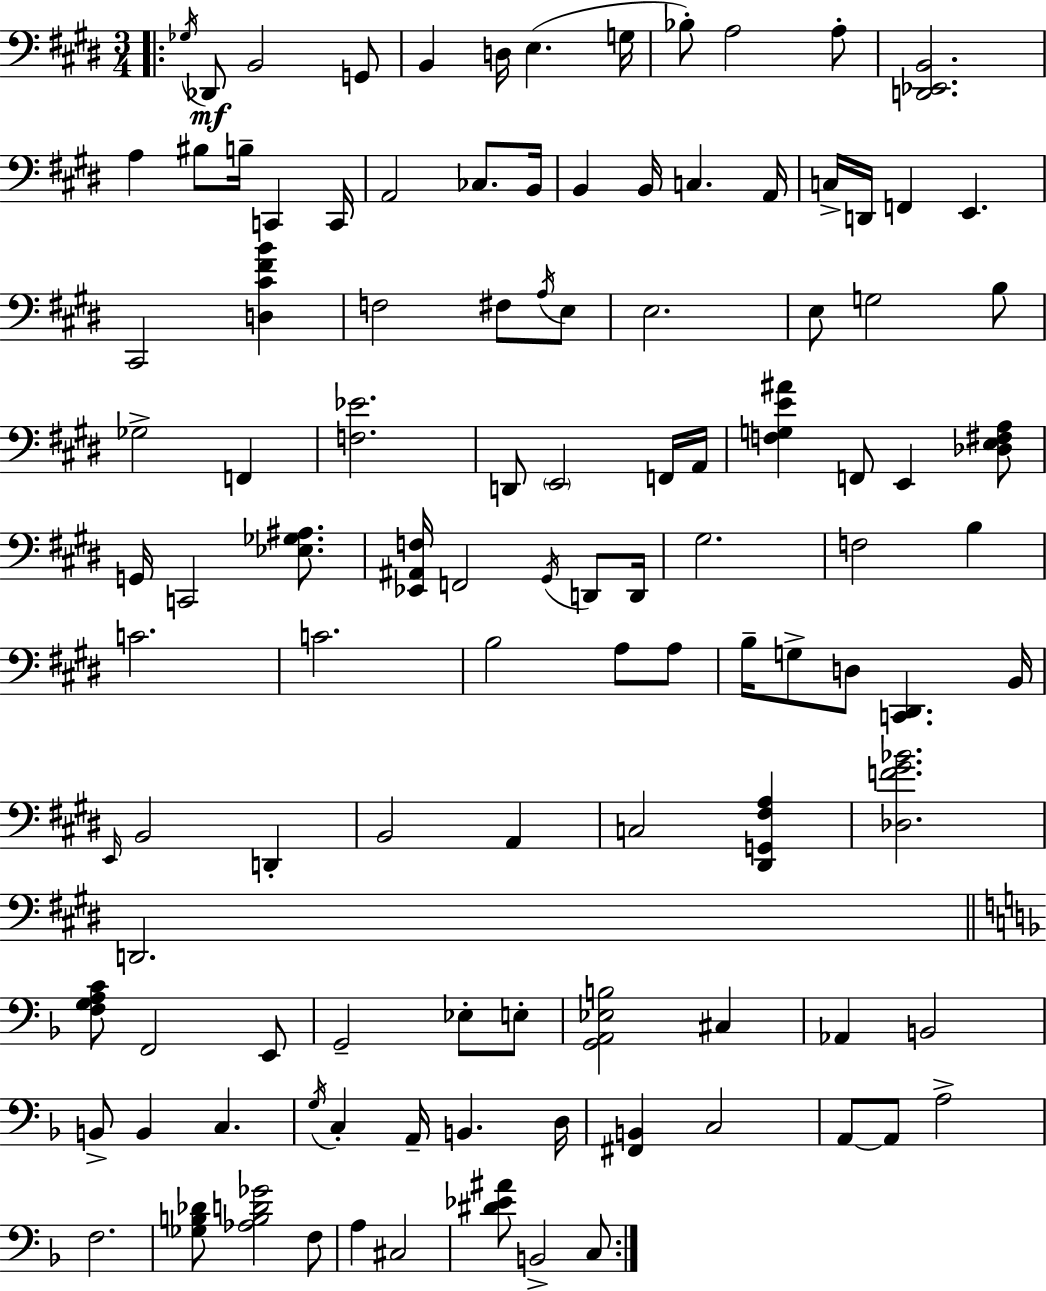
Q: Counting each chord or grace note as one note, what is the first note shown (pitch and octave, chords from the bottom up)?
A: Gb3